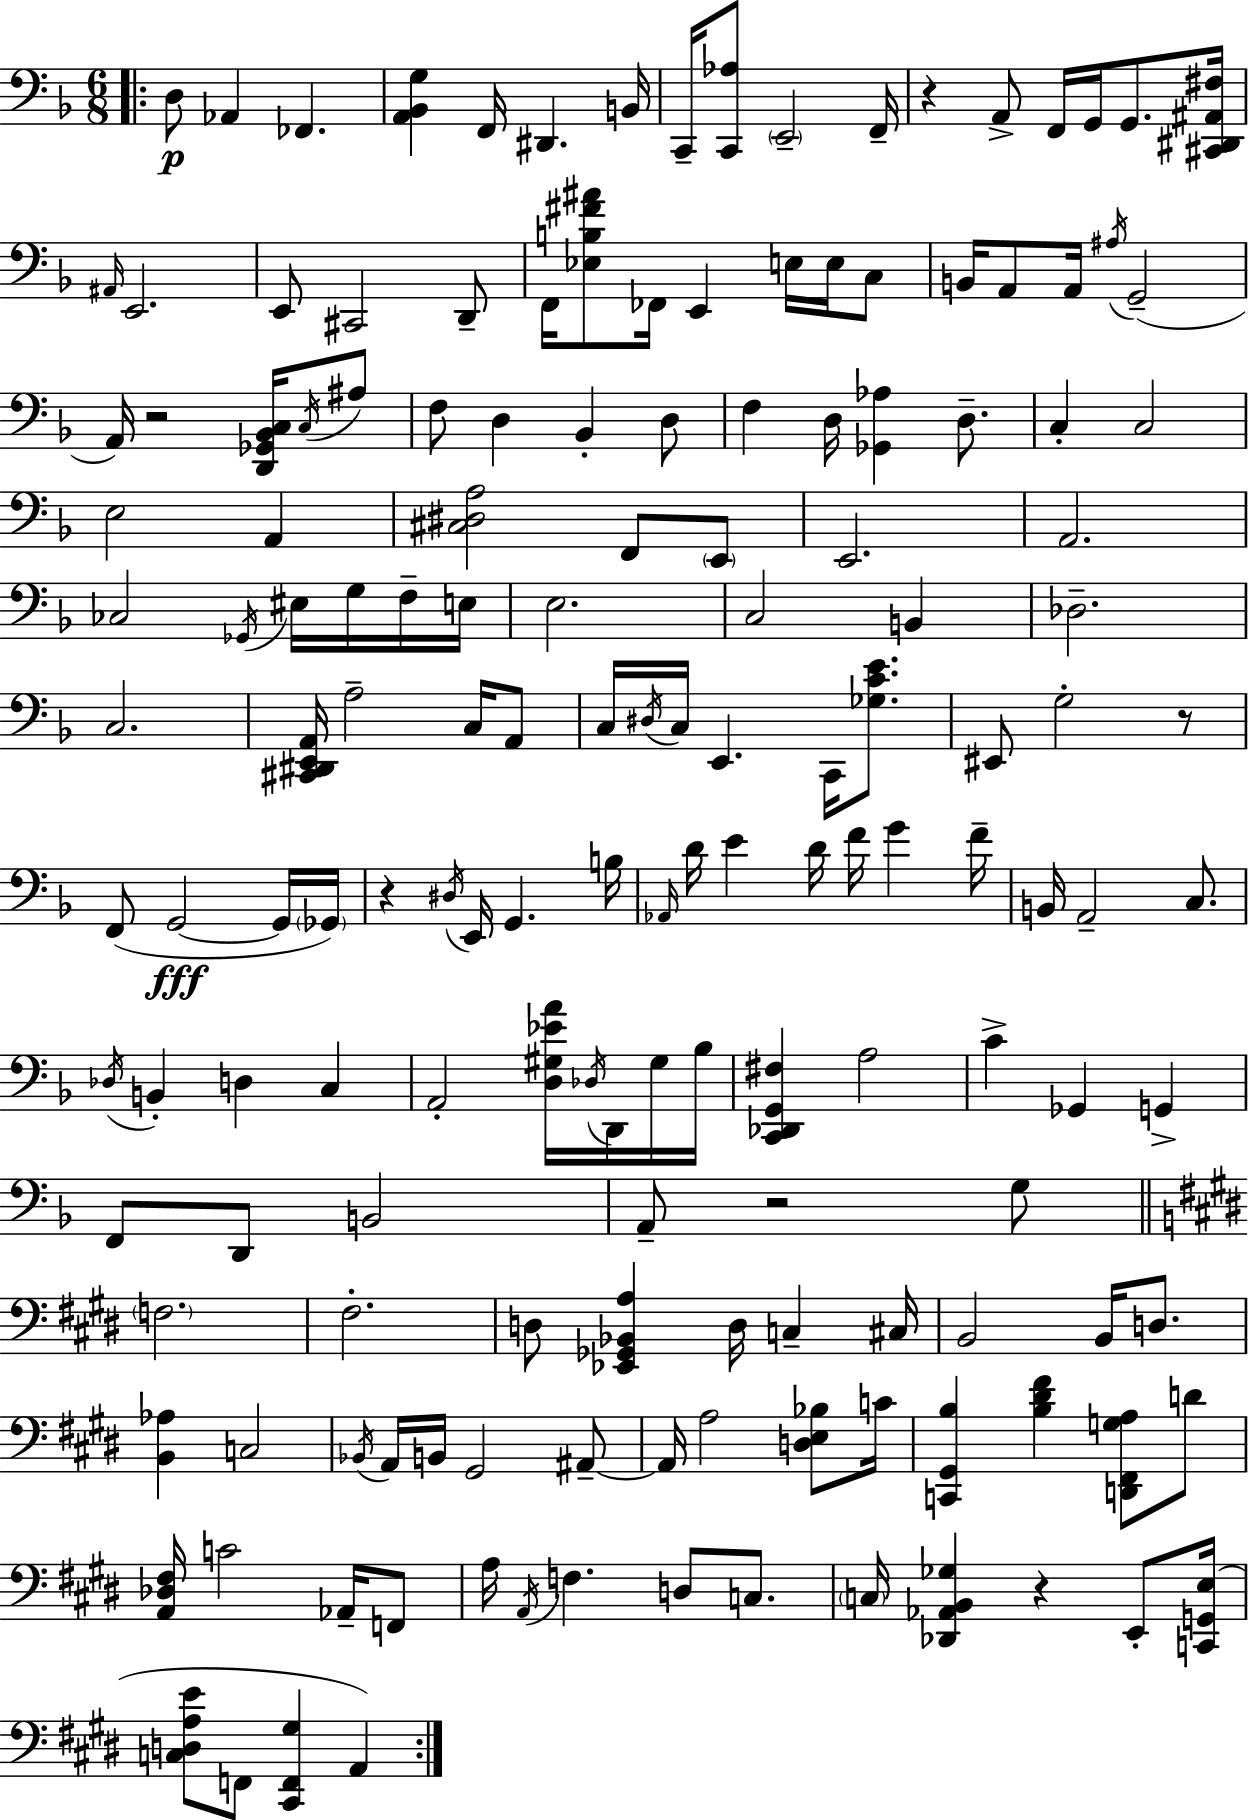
X:1
T:
M:6/8
L:1/8
K:F clef=bass
|: !p!D, _A,,2 _F,,3 | [A,,B,,G,]2 F,,/2 ^D,,3 =B,,/2 | !tenuto!C,,/2 [C,,_A,] !tenuto!E,,4 !tenuto!F,,/2 | z2 !accent!A,, F,,/2 G,,/2 G,,3/2 [^C,,^D,,^A,,^F,]/2 |
{^A,,/2} E,,6 | E,, ^C,,4 !tenuto!D,, | F,,/2 [_E,=B,^F^A] _F,,/2 =E,,2 =E,/2 =E,/2 C, | =B,,/2 A,, A,,/2 {/^A,/2} (!tenuto!G,,4 |
A,,/2) z4 [D,,_G,,B,,C,]/2 {/C,/2} ^A, | F, D,2 .B,,2 D, | F,2 D,/2 [_G,,_A,]2 !tenuto!D,3/2 | .C,2 C,4 |
E,4 A,,2 | [^C,^D,A,]4 F,, E,, | E,,6 | A,,6 |
_C,4 {/_G,,/2} ^E,/2 =G,/2 !tenuto!F,/2 =E,/2 | E,6 | C,4 =B,,2 | !tenuto!_D,6 |
C,6 | [^C,,^D,,E,,A,,]/2 !tenuto!A,4 =C,/2 A,, | C,/2 {/^D,/2} C,/2 E,,3 C,,/2 [_G,CE]3/2 | ^E,, .G,4 z |
(F,, !fff!G,,4- G,,/2 _G,,/2) | z2 {/^D,/2} E,,/2 G,,3 =B,/2 | {_A,,/2} D/2 E2 D/2 F/2 G2 !tenuto!F/2 | =B,,/2 !tenuto!A,,4 C,3/2 |
{/_D,/2} .=B,,2 =D,2 C,2 | .A,,4 [D,^G,_EA]/2 {/_D,/2} =D,,/2 ^G,/2 B,/2 | [C,,_D,,G,,^F,]2 A,4 | !accent!C2 _G,,2 !accent!=G,,2 |
F,, D,, =B,,4 | !tenuto!A,, z4 G, ||
K:E clef=bass
=F,6 | .F,6 | =D, [_E,,_G,,_B,,A,]2 =D,/2 !tenuto!=C,2 ^C,/2 | B,,4 B,,/2 =D,3/2 |
[B,,_A,]2 =C,4 | {/_B,,/2} A,,/2 =B,,/2 G,,4 !tenuto!^A,,- | ^A,,/2 =A,4 [=D,E,_B,] =C/2 | [=C,,G,,B,]2 [B,DF]2 [=D,,F,,=G,A,] =D |
[A,,_D,F,]/2 =C4 !tenuto!_A,,/2 =F,, | A,/2 {/A,,/2} =F,3 =D, =C,3/2 | =C,/2 [_D,,_A,,B,,_G,]2 z2 .E,, ([=C,,=G,,E,]/2 | [=C,=D,A,E] =F,, [^C,,=F,,G,]2 A,,2) :|